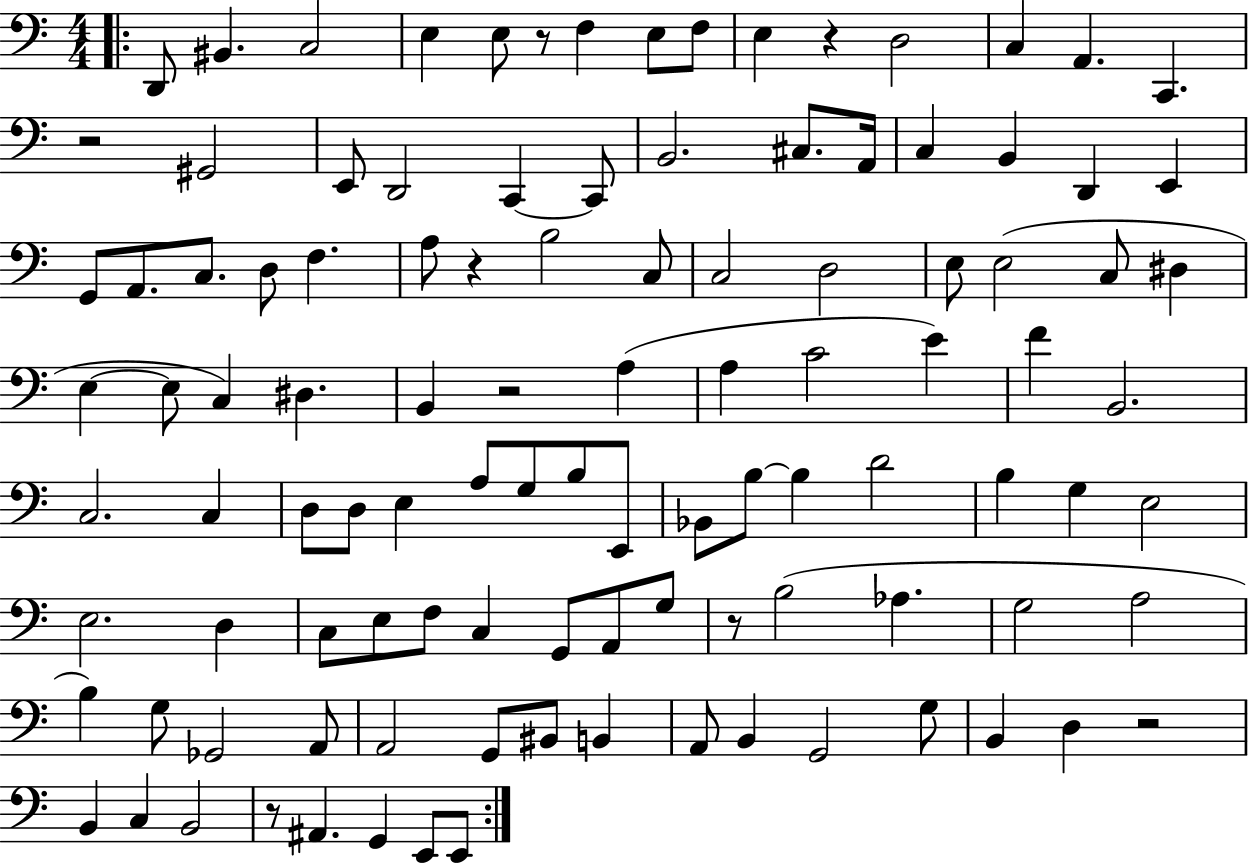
D2/e B#2/q. C3/h E3/q E3/e R/e F3/q E3/e F3/e E3/q R/q D3/h C3/q A2/q. C2/q. R/h G#2/h E2/e D2/h C2/q C2/e B2/h. C#3/e. A2/s C3/q B2/q D2/q E2/q G2/e A2/e. C3/e. D3/e F3/q. A3/e R/q B3/h C3/e C3/h D3/h E3/e E3/h C3/e D#3/q E3/q E3/e C3/q D#3/q. B2/q R/h A3/q A3/q C4/h E4/q F4/q B2/h. C3/h. C3/q D3/e D3/e E3/q A3/e G3/e B3/e E2/e Bb2/e B3/e B3/q D4/h B3/q G3/q E3/h E3/h. D3/q C3/e E3/e F3/e C3/q G2/e A2/e G3/e R/e B3/h Ab3/q. G3/h A3/h B3/q G3/e Gb2/h A2/e A2/h G2/e B#2/e B2/q A2/e B2/q G2/h G3/e B2/q D3/q R/h B2/q C3/q B2/h R/e A#2/q. G2/q E2/e E2/e